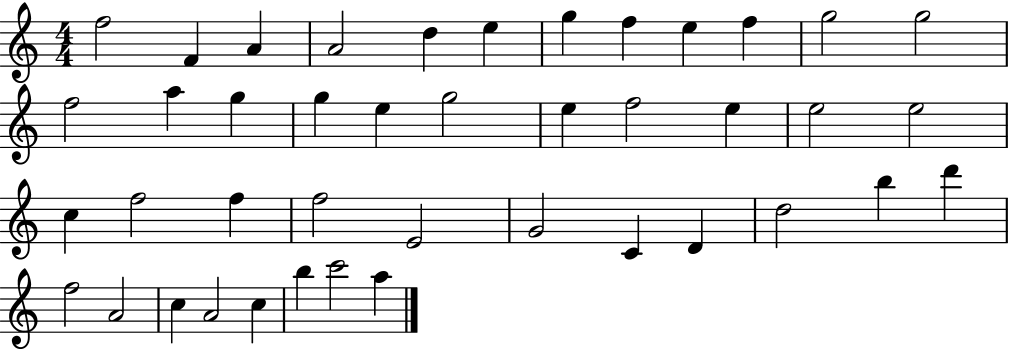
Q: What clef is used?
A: treble